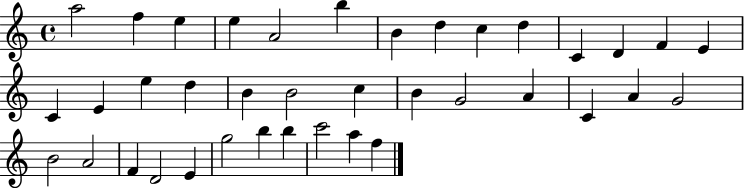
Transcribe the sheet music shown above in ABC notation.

X:1
T:
M:C
L:1/8
K:C
a4 f2 e2 | e2 A4 b2 | B2 d2 c2 d2 | C2 D2 F2 E2 |
C2 E2 e2 d2 | B2 B4 c2 | B2 G4 A2 | C2 A2 G4 |
B4 A4 | F2 D4 E2 | g4 b2 b2 | c'4 a2 f2 |]